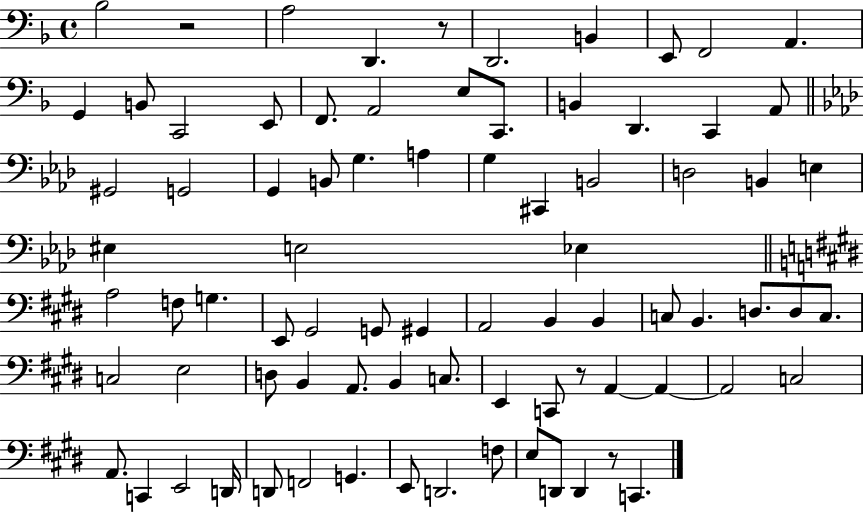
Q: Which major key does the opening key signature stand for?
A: F major